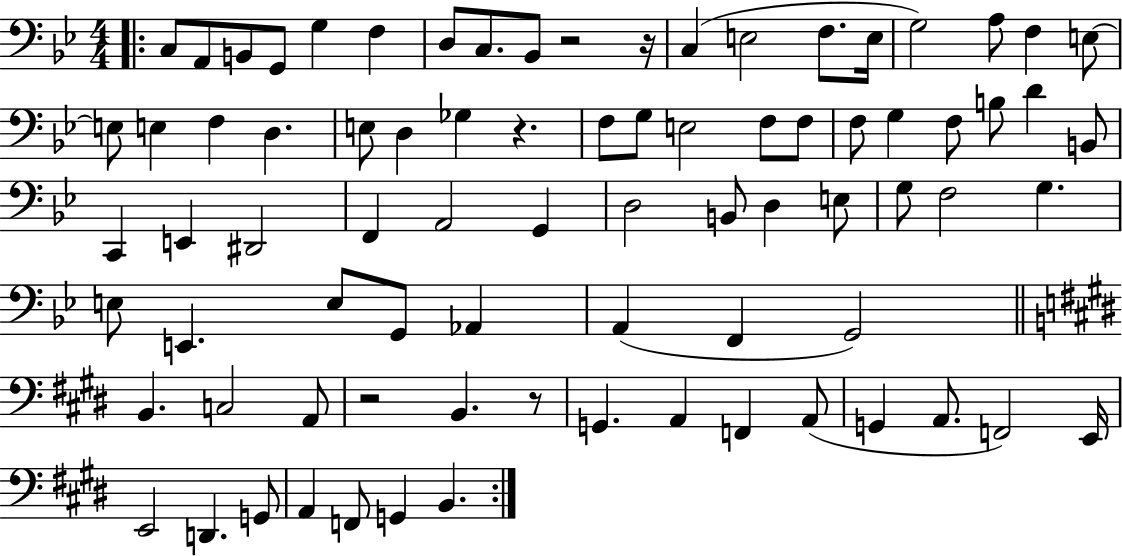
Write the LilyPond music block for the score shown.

{
  \clef bass
  \numericTimeSignature
  \time 4/4
  \key bes \major
  \repeat volta 2 { \bar ".|:" c8 a,8 b,8 g,8 g4 f4 | d8 c8. bes,8 r2 r16 | c4( e2 f8. e16 | g2) a8 f4 e8~ | \break e8 e4 f4 d4. | e8 d4 ges4 r4. | f8 g8 e2 f8 f8 | f8 g4 f8 b8 d'4 b,8 | \break c,4 e,4 dis,2 | f,4 a,2 g,4 | d2 b,8 d4 e8 | g8 f2 g4. | \break e8 e,4. e8 g,8 aes,4 | a,4( f,4 g,2) | \bar "||" \break \key e \major b,4. c2 a,8 | r2 b,4. r8 | g,4. a,4 f,4 a,8( | g,4 a,8. f,2) e,16 | \break e,2 d,4. g,8 | a,4 f,8 g,4 b,4. | }
}